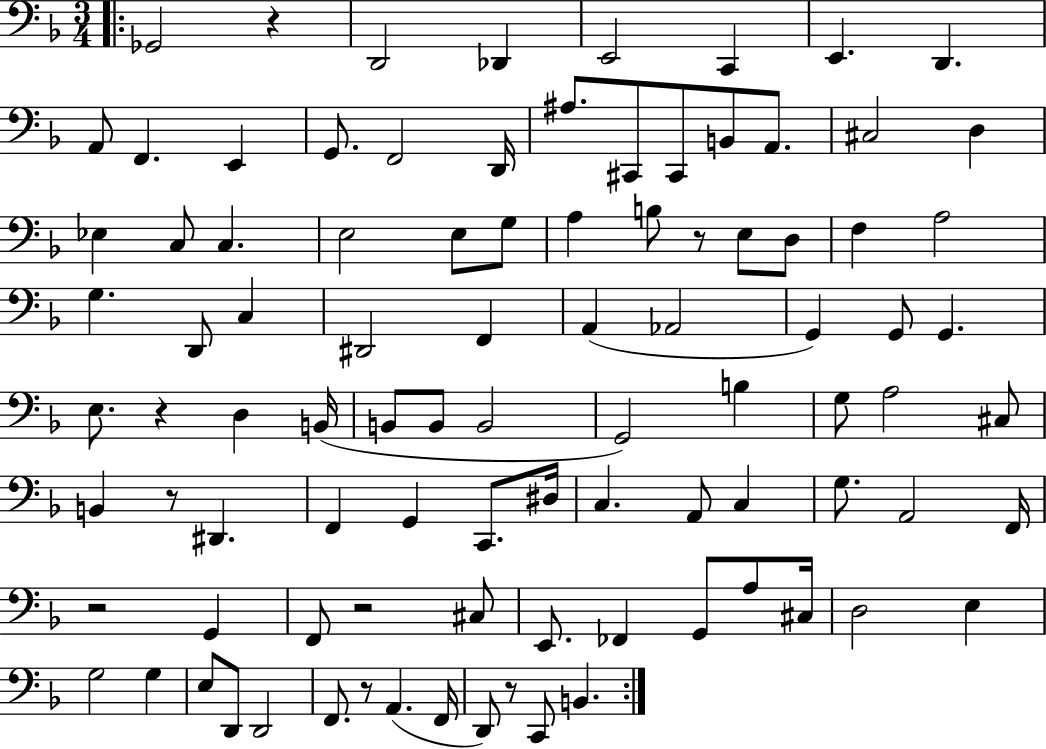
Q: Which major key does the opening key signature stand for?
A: F major